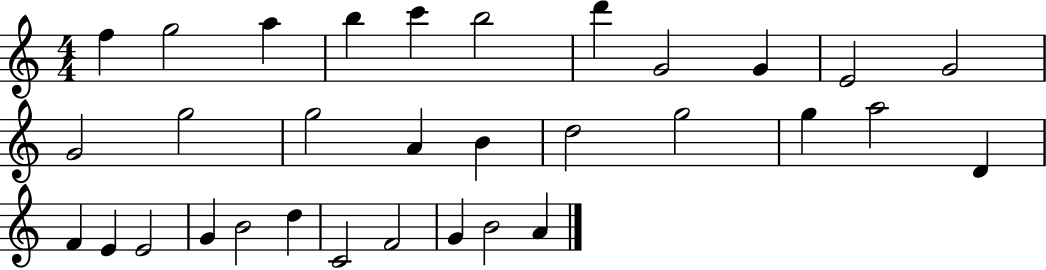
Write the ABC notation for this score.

X:1
T:
M:4/4
L:1/8
K:C
f2 g4 a2 | b2 c'2 b4 | d'2 G4 G2 | E4 G4 |
G4 g4 | g4 A2 B2 | d4 g4 | g2 a4 D2 |
F2 E2 E4 | G2 B4 d2 | C4 F4 | G2 B4 A2 |]